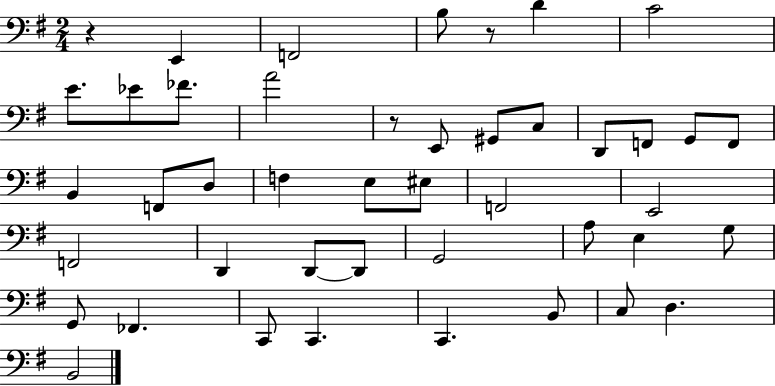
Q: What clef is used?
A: bass